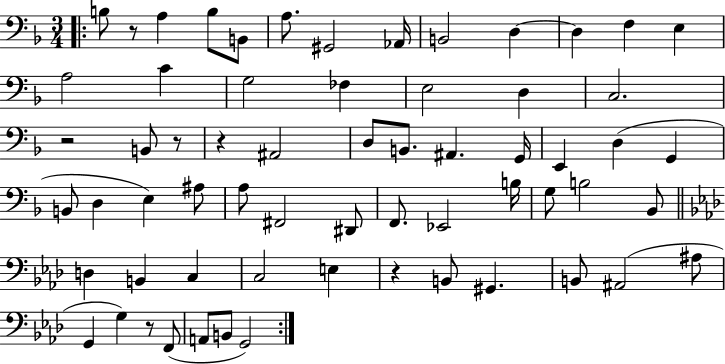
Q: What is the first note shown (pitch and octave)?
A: B3